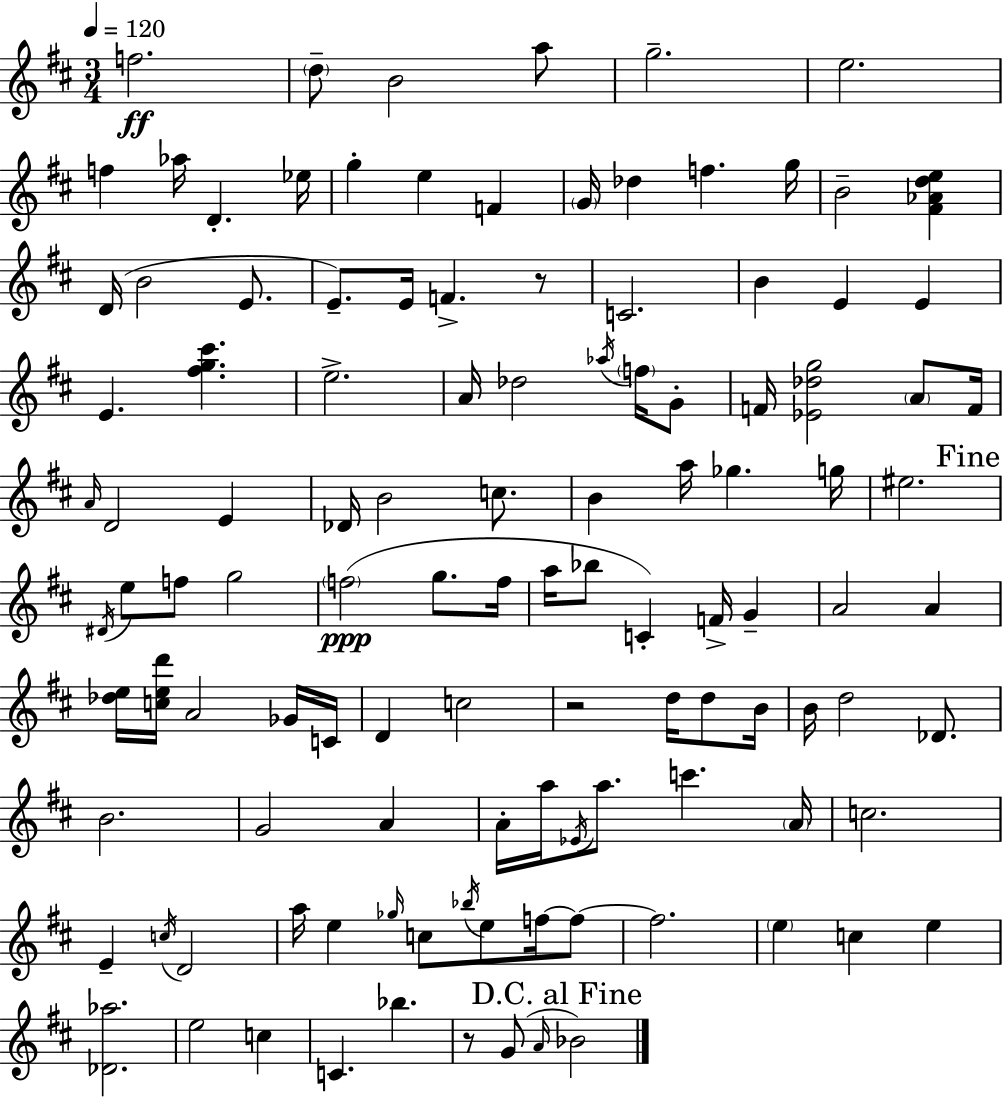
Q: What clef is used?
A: treble